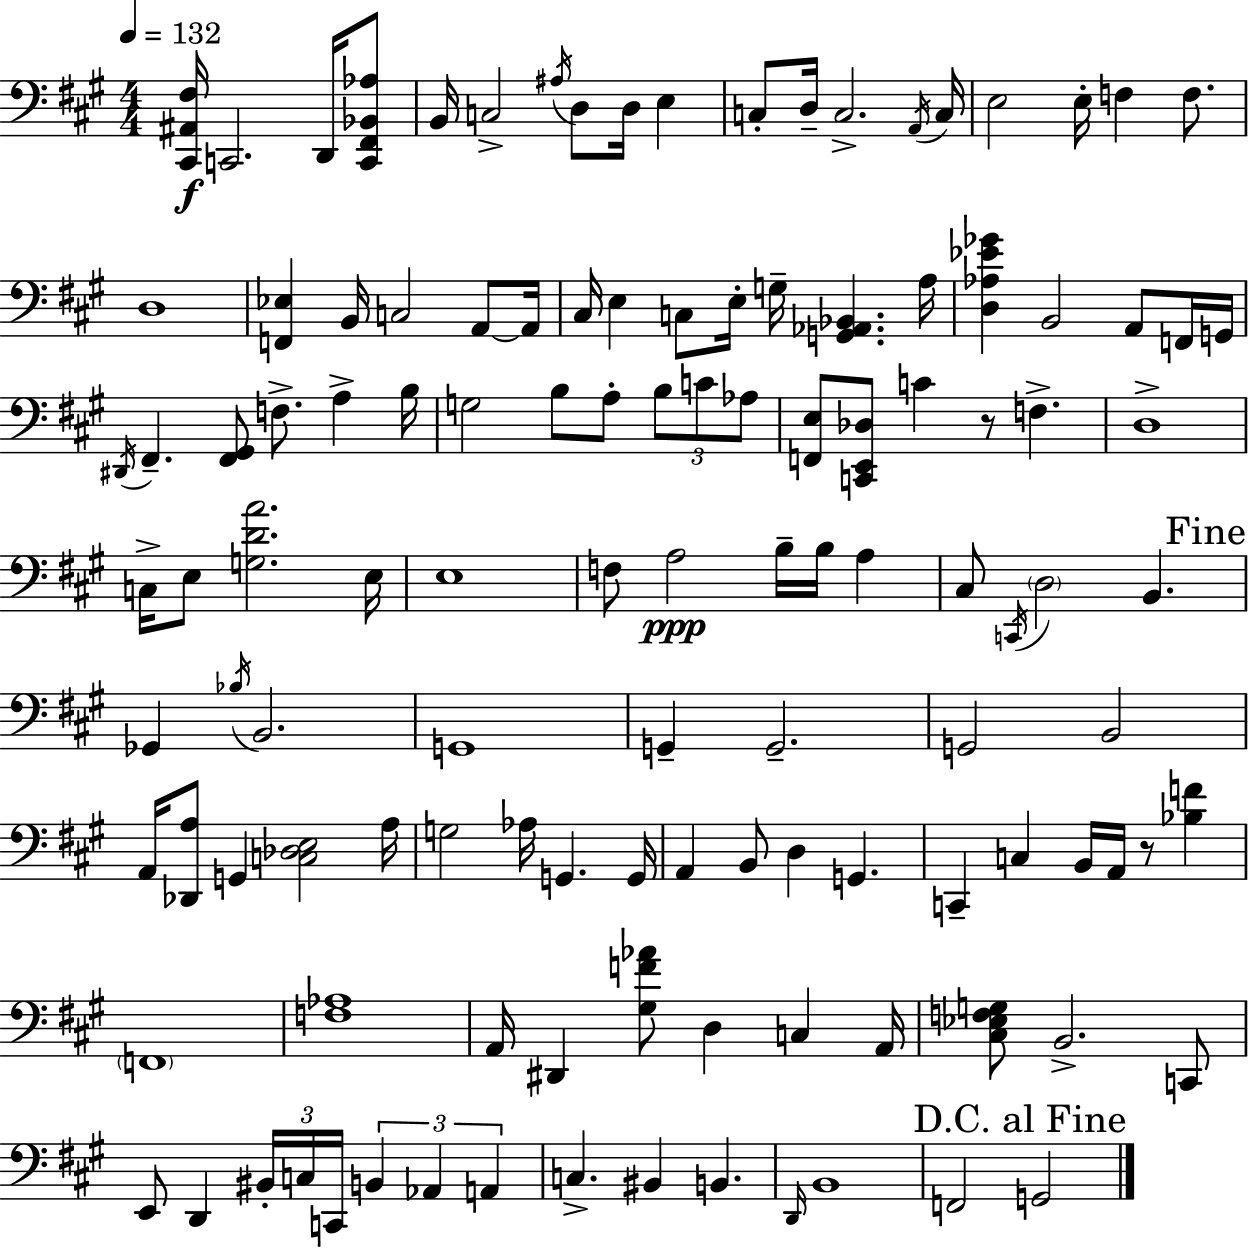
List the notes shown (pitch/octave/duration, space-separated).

[C#2,A#2,F#3]/s C2/h. D2/s [C2,F#2,Bb2,Ab3]/e B2/s C3/h {A#3/s} D3/e D3/s E3/q C3/e D3/s C3/h. {A2/s} C3/s E3/h E3/s F3/q F3/e. D3/w [F2,Eb3]/q B2/s C3/h A2/e A2/s C#3/s E3/q C3/e E3/s G3/s [G2,Ab2,Bb2]/q. A3/s [D3,Ab3,Eb4,Gb4]/q B2/h A2/e F2/s G2/s {D#2/s} F#2/q. [F#2,G#2]/e F3/e. A3/q B3/s G3/h B3/e A3/e 3(B3/e C4/e Ab3/e) [F2,E3]/e [C2,E2,Db3]/e C4/q R/e F3/q. D3/w C3/s E3/e [G3,D4,A4]/h. E3/s E3/w F3/e A3/h B3/s B3/s A3/q C#3/e {C2/s} D3/h B2/q. Gb2/q {Bb3/s} B2/h. G2/w G2/q G2/h. G2/h B2/h A2/s [Db2,A3]/e G2/q [C3,Db3,E3]/h A3/s G3/h Ab3/s G2/q. G2/s A2/q B2/e D3/q G2/q. C2/q C3/q B2/s A2/s R/e [Bb3,F4]/q F2/w [F3,Ab3]/w A2/s D#2/q [G#3,F4,Ab4]/e D3/q C3/q A2/s [C#3,Eb3,F3,G3]/e B2/h. C2/e E2/e D2/q 3(B#2/s C3/s C2/s) 3(B2/q Ab2/q A2/q) C3/q. B#2/q B2/q. {D2/s} B2/w F2/h G2/h